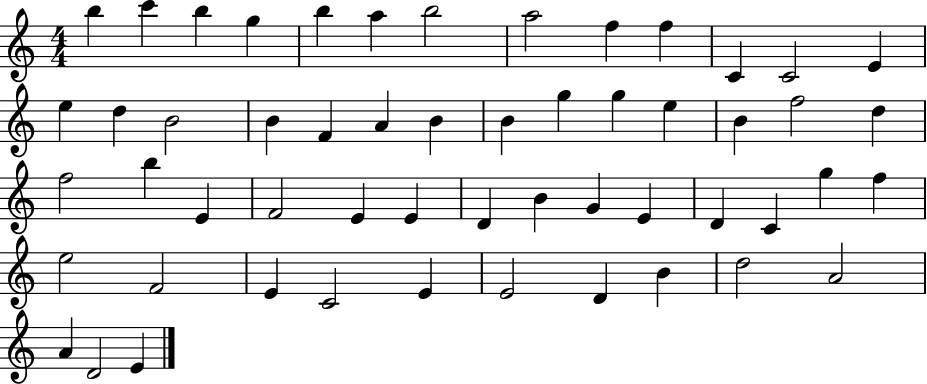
B5/q C6/q B5/q G5/q B5/q A5/q B5/h A5/h F5/q F5/q C4/q C4/h E4/q E5/q D5/q B4/h B4/q F4/q A4/q B4/q B4/q G5/q G5/q E5/q B4/q F5/h D5/q F5/h B5/q E4/q F4/h E4/q E4/q D4/q B4/q G4/q E4/q D4/q C4/q G5/q F5/q E5/h F4/h E4/q C4/h E4/q E4/h D4/q B4/q D5/h A4/h A4/q D4/h E4/q